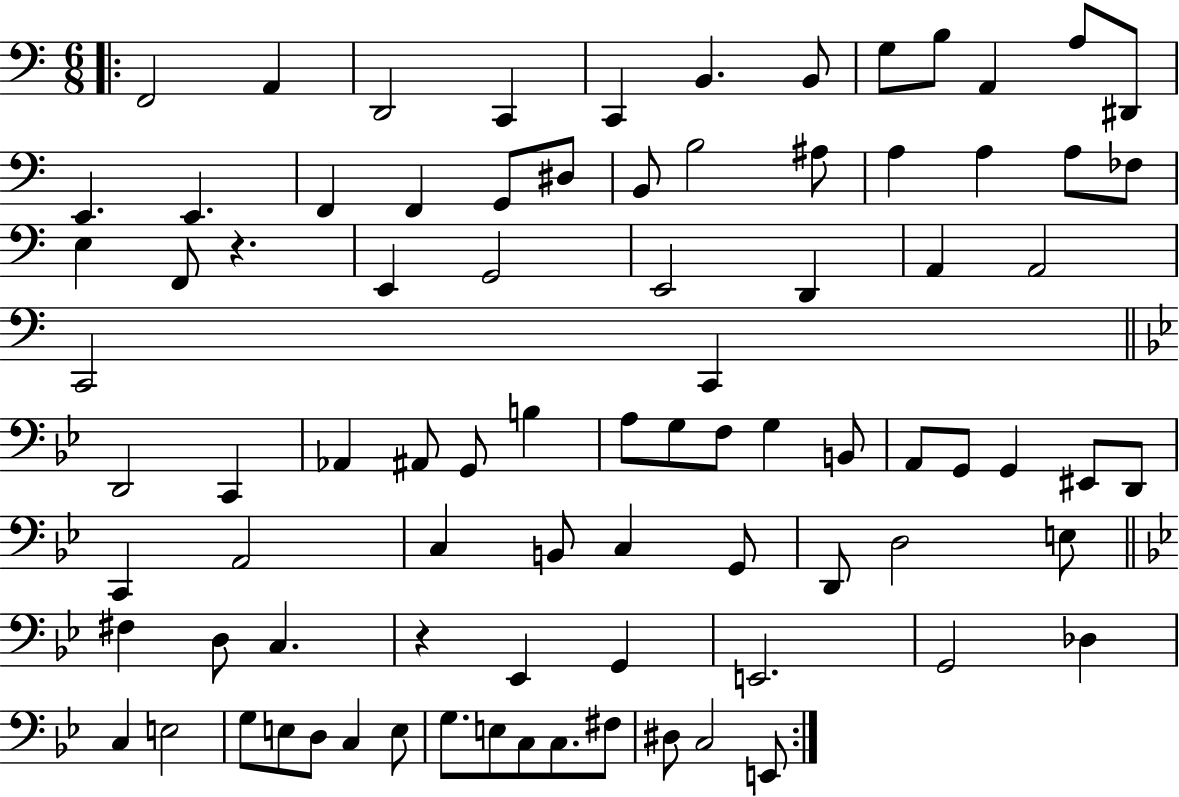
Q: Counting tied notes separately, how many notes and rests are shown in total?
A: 85